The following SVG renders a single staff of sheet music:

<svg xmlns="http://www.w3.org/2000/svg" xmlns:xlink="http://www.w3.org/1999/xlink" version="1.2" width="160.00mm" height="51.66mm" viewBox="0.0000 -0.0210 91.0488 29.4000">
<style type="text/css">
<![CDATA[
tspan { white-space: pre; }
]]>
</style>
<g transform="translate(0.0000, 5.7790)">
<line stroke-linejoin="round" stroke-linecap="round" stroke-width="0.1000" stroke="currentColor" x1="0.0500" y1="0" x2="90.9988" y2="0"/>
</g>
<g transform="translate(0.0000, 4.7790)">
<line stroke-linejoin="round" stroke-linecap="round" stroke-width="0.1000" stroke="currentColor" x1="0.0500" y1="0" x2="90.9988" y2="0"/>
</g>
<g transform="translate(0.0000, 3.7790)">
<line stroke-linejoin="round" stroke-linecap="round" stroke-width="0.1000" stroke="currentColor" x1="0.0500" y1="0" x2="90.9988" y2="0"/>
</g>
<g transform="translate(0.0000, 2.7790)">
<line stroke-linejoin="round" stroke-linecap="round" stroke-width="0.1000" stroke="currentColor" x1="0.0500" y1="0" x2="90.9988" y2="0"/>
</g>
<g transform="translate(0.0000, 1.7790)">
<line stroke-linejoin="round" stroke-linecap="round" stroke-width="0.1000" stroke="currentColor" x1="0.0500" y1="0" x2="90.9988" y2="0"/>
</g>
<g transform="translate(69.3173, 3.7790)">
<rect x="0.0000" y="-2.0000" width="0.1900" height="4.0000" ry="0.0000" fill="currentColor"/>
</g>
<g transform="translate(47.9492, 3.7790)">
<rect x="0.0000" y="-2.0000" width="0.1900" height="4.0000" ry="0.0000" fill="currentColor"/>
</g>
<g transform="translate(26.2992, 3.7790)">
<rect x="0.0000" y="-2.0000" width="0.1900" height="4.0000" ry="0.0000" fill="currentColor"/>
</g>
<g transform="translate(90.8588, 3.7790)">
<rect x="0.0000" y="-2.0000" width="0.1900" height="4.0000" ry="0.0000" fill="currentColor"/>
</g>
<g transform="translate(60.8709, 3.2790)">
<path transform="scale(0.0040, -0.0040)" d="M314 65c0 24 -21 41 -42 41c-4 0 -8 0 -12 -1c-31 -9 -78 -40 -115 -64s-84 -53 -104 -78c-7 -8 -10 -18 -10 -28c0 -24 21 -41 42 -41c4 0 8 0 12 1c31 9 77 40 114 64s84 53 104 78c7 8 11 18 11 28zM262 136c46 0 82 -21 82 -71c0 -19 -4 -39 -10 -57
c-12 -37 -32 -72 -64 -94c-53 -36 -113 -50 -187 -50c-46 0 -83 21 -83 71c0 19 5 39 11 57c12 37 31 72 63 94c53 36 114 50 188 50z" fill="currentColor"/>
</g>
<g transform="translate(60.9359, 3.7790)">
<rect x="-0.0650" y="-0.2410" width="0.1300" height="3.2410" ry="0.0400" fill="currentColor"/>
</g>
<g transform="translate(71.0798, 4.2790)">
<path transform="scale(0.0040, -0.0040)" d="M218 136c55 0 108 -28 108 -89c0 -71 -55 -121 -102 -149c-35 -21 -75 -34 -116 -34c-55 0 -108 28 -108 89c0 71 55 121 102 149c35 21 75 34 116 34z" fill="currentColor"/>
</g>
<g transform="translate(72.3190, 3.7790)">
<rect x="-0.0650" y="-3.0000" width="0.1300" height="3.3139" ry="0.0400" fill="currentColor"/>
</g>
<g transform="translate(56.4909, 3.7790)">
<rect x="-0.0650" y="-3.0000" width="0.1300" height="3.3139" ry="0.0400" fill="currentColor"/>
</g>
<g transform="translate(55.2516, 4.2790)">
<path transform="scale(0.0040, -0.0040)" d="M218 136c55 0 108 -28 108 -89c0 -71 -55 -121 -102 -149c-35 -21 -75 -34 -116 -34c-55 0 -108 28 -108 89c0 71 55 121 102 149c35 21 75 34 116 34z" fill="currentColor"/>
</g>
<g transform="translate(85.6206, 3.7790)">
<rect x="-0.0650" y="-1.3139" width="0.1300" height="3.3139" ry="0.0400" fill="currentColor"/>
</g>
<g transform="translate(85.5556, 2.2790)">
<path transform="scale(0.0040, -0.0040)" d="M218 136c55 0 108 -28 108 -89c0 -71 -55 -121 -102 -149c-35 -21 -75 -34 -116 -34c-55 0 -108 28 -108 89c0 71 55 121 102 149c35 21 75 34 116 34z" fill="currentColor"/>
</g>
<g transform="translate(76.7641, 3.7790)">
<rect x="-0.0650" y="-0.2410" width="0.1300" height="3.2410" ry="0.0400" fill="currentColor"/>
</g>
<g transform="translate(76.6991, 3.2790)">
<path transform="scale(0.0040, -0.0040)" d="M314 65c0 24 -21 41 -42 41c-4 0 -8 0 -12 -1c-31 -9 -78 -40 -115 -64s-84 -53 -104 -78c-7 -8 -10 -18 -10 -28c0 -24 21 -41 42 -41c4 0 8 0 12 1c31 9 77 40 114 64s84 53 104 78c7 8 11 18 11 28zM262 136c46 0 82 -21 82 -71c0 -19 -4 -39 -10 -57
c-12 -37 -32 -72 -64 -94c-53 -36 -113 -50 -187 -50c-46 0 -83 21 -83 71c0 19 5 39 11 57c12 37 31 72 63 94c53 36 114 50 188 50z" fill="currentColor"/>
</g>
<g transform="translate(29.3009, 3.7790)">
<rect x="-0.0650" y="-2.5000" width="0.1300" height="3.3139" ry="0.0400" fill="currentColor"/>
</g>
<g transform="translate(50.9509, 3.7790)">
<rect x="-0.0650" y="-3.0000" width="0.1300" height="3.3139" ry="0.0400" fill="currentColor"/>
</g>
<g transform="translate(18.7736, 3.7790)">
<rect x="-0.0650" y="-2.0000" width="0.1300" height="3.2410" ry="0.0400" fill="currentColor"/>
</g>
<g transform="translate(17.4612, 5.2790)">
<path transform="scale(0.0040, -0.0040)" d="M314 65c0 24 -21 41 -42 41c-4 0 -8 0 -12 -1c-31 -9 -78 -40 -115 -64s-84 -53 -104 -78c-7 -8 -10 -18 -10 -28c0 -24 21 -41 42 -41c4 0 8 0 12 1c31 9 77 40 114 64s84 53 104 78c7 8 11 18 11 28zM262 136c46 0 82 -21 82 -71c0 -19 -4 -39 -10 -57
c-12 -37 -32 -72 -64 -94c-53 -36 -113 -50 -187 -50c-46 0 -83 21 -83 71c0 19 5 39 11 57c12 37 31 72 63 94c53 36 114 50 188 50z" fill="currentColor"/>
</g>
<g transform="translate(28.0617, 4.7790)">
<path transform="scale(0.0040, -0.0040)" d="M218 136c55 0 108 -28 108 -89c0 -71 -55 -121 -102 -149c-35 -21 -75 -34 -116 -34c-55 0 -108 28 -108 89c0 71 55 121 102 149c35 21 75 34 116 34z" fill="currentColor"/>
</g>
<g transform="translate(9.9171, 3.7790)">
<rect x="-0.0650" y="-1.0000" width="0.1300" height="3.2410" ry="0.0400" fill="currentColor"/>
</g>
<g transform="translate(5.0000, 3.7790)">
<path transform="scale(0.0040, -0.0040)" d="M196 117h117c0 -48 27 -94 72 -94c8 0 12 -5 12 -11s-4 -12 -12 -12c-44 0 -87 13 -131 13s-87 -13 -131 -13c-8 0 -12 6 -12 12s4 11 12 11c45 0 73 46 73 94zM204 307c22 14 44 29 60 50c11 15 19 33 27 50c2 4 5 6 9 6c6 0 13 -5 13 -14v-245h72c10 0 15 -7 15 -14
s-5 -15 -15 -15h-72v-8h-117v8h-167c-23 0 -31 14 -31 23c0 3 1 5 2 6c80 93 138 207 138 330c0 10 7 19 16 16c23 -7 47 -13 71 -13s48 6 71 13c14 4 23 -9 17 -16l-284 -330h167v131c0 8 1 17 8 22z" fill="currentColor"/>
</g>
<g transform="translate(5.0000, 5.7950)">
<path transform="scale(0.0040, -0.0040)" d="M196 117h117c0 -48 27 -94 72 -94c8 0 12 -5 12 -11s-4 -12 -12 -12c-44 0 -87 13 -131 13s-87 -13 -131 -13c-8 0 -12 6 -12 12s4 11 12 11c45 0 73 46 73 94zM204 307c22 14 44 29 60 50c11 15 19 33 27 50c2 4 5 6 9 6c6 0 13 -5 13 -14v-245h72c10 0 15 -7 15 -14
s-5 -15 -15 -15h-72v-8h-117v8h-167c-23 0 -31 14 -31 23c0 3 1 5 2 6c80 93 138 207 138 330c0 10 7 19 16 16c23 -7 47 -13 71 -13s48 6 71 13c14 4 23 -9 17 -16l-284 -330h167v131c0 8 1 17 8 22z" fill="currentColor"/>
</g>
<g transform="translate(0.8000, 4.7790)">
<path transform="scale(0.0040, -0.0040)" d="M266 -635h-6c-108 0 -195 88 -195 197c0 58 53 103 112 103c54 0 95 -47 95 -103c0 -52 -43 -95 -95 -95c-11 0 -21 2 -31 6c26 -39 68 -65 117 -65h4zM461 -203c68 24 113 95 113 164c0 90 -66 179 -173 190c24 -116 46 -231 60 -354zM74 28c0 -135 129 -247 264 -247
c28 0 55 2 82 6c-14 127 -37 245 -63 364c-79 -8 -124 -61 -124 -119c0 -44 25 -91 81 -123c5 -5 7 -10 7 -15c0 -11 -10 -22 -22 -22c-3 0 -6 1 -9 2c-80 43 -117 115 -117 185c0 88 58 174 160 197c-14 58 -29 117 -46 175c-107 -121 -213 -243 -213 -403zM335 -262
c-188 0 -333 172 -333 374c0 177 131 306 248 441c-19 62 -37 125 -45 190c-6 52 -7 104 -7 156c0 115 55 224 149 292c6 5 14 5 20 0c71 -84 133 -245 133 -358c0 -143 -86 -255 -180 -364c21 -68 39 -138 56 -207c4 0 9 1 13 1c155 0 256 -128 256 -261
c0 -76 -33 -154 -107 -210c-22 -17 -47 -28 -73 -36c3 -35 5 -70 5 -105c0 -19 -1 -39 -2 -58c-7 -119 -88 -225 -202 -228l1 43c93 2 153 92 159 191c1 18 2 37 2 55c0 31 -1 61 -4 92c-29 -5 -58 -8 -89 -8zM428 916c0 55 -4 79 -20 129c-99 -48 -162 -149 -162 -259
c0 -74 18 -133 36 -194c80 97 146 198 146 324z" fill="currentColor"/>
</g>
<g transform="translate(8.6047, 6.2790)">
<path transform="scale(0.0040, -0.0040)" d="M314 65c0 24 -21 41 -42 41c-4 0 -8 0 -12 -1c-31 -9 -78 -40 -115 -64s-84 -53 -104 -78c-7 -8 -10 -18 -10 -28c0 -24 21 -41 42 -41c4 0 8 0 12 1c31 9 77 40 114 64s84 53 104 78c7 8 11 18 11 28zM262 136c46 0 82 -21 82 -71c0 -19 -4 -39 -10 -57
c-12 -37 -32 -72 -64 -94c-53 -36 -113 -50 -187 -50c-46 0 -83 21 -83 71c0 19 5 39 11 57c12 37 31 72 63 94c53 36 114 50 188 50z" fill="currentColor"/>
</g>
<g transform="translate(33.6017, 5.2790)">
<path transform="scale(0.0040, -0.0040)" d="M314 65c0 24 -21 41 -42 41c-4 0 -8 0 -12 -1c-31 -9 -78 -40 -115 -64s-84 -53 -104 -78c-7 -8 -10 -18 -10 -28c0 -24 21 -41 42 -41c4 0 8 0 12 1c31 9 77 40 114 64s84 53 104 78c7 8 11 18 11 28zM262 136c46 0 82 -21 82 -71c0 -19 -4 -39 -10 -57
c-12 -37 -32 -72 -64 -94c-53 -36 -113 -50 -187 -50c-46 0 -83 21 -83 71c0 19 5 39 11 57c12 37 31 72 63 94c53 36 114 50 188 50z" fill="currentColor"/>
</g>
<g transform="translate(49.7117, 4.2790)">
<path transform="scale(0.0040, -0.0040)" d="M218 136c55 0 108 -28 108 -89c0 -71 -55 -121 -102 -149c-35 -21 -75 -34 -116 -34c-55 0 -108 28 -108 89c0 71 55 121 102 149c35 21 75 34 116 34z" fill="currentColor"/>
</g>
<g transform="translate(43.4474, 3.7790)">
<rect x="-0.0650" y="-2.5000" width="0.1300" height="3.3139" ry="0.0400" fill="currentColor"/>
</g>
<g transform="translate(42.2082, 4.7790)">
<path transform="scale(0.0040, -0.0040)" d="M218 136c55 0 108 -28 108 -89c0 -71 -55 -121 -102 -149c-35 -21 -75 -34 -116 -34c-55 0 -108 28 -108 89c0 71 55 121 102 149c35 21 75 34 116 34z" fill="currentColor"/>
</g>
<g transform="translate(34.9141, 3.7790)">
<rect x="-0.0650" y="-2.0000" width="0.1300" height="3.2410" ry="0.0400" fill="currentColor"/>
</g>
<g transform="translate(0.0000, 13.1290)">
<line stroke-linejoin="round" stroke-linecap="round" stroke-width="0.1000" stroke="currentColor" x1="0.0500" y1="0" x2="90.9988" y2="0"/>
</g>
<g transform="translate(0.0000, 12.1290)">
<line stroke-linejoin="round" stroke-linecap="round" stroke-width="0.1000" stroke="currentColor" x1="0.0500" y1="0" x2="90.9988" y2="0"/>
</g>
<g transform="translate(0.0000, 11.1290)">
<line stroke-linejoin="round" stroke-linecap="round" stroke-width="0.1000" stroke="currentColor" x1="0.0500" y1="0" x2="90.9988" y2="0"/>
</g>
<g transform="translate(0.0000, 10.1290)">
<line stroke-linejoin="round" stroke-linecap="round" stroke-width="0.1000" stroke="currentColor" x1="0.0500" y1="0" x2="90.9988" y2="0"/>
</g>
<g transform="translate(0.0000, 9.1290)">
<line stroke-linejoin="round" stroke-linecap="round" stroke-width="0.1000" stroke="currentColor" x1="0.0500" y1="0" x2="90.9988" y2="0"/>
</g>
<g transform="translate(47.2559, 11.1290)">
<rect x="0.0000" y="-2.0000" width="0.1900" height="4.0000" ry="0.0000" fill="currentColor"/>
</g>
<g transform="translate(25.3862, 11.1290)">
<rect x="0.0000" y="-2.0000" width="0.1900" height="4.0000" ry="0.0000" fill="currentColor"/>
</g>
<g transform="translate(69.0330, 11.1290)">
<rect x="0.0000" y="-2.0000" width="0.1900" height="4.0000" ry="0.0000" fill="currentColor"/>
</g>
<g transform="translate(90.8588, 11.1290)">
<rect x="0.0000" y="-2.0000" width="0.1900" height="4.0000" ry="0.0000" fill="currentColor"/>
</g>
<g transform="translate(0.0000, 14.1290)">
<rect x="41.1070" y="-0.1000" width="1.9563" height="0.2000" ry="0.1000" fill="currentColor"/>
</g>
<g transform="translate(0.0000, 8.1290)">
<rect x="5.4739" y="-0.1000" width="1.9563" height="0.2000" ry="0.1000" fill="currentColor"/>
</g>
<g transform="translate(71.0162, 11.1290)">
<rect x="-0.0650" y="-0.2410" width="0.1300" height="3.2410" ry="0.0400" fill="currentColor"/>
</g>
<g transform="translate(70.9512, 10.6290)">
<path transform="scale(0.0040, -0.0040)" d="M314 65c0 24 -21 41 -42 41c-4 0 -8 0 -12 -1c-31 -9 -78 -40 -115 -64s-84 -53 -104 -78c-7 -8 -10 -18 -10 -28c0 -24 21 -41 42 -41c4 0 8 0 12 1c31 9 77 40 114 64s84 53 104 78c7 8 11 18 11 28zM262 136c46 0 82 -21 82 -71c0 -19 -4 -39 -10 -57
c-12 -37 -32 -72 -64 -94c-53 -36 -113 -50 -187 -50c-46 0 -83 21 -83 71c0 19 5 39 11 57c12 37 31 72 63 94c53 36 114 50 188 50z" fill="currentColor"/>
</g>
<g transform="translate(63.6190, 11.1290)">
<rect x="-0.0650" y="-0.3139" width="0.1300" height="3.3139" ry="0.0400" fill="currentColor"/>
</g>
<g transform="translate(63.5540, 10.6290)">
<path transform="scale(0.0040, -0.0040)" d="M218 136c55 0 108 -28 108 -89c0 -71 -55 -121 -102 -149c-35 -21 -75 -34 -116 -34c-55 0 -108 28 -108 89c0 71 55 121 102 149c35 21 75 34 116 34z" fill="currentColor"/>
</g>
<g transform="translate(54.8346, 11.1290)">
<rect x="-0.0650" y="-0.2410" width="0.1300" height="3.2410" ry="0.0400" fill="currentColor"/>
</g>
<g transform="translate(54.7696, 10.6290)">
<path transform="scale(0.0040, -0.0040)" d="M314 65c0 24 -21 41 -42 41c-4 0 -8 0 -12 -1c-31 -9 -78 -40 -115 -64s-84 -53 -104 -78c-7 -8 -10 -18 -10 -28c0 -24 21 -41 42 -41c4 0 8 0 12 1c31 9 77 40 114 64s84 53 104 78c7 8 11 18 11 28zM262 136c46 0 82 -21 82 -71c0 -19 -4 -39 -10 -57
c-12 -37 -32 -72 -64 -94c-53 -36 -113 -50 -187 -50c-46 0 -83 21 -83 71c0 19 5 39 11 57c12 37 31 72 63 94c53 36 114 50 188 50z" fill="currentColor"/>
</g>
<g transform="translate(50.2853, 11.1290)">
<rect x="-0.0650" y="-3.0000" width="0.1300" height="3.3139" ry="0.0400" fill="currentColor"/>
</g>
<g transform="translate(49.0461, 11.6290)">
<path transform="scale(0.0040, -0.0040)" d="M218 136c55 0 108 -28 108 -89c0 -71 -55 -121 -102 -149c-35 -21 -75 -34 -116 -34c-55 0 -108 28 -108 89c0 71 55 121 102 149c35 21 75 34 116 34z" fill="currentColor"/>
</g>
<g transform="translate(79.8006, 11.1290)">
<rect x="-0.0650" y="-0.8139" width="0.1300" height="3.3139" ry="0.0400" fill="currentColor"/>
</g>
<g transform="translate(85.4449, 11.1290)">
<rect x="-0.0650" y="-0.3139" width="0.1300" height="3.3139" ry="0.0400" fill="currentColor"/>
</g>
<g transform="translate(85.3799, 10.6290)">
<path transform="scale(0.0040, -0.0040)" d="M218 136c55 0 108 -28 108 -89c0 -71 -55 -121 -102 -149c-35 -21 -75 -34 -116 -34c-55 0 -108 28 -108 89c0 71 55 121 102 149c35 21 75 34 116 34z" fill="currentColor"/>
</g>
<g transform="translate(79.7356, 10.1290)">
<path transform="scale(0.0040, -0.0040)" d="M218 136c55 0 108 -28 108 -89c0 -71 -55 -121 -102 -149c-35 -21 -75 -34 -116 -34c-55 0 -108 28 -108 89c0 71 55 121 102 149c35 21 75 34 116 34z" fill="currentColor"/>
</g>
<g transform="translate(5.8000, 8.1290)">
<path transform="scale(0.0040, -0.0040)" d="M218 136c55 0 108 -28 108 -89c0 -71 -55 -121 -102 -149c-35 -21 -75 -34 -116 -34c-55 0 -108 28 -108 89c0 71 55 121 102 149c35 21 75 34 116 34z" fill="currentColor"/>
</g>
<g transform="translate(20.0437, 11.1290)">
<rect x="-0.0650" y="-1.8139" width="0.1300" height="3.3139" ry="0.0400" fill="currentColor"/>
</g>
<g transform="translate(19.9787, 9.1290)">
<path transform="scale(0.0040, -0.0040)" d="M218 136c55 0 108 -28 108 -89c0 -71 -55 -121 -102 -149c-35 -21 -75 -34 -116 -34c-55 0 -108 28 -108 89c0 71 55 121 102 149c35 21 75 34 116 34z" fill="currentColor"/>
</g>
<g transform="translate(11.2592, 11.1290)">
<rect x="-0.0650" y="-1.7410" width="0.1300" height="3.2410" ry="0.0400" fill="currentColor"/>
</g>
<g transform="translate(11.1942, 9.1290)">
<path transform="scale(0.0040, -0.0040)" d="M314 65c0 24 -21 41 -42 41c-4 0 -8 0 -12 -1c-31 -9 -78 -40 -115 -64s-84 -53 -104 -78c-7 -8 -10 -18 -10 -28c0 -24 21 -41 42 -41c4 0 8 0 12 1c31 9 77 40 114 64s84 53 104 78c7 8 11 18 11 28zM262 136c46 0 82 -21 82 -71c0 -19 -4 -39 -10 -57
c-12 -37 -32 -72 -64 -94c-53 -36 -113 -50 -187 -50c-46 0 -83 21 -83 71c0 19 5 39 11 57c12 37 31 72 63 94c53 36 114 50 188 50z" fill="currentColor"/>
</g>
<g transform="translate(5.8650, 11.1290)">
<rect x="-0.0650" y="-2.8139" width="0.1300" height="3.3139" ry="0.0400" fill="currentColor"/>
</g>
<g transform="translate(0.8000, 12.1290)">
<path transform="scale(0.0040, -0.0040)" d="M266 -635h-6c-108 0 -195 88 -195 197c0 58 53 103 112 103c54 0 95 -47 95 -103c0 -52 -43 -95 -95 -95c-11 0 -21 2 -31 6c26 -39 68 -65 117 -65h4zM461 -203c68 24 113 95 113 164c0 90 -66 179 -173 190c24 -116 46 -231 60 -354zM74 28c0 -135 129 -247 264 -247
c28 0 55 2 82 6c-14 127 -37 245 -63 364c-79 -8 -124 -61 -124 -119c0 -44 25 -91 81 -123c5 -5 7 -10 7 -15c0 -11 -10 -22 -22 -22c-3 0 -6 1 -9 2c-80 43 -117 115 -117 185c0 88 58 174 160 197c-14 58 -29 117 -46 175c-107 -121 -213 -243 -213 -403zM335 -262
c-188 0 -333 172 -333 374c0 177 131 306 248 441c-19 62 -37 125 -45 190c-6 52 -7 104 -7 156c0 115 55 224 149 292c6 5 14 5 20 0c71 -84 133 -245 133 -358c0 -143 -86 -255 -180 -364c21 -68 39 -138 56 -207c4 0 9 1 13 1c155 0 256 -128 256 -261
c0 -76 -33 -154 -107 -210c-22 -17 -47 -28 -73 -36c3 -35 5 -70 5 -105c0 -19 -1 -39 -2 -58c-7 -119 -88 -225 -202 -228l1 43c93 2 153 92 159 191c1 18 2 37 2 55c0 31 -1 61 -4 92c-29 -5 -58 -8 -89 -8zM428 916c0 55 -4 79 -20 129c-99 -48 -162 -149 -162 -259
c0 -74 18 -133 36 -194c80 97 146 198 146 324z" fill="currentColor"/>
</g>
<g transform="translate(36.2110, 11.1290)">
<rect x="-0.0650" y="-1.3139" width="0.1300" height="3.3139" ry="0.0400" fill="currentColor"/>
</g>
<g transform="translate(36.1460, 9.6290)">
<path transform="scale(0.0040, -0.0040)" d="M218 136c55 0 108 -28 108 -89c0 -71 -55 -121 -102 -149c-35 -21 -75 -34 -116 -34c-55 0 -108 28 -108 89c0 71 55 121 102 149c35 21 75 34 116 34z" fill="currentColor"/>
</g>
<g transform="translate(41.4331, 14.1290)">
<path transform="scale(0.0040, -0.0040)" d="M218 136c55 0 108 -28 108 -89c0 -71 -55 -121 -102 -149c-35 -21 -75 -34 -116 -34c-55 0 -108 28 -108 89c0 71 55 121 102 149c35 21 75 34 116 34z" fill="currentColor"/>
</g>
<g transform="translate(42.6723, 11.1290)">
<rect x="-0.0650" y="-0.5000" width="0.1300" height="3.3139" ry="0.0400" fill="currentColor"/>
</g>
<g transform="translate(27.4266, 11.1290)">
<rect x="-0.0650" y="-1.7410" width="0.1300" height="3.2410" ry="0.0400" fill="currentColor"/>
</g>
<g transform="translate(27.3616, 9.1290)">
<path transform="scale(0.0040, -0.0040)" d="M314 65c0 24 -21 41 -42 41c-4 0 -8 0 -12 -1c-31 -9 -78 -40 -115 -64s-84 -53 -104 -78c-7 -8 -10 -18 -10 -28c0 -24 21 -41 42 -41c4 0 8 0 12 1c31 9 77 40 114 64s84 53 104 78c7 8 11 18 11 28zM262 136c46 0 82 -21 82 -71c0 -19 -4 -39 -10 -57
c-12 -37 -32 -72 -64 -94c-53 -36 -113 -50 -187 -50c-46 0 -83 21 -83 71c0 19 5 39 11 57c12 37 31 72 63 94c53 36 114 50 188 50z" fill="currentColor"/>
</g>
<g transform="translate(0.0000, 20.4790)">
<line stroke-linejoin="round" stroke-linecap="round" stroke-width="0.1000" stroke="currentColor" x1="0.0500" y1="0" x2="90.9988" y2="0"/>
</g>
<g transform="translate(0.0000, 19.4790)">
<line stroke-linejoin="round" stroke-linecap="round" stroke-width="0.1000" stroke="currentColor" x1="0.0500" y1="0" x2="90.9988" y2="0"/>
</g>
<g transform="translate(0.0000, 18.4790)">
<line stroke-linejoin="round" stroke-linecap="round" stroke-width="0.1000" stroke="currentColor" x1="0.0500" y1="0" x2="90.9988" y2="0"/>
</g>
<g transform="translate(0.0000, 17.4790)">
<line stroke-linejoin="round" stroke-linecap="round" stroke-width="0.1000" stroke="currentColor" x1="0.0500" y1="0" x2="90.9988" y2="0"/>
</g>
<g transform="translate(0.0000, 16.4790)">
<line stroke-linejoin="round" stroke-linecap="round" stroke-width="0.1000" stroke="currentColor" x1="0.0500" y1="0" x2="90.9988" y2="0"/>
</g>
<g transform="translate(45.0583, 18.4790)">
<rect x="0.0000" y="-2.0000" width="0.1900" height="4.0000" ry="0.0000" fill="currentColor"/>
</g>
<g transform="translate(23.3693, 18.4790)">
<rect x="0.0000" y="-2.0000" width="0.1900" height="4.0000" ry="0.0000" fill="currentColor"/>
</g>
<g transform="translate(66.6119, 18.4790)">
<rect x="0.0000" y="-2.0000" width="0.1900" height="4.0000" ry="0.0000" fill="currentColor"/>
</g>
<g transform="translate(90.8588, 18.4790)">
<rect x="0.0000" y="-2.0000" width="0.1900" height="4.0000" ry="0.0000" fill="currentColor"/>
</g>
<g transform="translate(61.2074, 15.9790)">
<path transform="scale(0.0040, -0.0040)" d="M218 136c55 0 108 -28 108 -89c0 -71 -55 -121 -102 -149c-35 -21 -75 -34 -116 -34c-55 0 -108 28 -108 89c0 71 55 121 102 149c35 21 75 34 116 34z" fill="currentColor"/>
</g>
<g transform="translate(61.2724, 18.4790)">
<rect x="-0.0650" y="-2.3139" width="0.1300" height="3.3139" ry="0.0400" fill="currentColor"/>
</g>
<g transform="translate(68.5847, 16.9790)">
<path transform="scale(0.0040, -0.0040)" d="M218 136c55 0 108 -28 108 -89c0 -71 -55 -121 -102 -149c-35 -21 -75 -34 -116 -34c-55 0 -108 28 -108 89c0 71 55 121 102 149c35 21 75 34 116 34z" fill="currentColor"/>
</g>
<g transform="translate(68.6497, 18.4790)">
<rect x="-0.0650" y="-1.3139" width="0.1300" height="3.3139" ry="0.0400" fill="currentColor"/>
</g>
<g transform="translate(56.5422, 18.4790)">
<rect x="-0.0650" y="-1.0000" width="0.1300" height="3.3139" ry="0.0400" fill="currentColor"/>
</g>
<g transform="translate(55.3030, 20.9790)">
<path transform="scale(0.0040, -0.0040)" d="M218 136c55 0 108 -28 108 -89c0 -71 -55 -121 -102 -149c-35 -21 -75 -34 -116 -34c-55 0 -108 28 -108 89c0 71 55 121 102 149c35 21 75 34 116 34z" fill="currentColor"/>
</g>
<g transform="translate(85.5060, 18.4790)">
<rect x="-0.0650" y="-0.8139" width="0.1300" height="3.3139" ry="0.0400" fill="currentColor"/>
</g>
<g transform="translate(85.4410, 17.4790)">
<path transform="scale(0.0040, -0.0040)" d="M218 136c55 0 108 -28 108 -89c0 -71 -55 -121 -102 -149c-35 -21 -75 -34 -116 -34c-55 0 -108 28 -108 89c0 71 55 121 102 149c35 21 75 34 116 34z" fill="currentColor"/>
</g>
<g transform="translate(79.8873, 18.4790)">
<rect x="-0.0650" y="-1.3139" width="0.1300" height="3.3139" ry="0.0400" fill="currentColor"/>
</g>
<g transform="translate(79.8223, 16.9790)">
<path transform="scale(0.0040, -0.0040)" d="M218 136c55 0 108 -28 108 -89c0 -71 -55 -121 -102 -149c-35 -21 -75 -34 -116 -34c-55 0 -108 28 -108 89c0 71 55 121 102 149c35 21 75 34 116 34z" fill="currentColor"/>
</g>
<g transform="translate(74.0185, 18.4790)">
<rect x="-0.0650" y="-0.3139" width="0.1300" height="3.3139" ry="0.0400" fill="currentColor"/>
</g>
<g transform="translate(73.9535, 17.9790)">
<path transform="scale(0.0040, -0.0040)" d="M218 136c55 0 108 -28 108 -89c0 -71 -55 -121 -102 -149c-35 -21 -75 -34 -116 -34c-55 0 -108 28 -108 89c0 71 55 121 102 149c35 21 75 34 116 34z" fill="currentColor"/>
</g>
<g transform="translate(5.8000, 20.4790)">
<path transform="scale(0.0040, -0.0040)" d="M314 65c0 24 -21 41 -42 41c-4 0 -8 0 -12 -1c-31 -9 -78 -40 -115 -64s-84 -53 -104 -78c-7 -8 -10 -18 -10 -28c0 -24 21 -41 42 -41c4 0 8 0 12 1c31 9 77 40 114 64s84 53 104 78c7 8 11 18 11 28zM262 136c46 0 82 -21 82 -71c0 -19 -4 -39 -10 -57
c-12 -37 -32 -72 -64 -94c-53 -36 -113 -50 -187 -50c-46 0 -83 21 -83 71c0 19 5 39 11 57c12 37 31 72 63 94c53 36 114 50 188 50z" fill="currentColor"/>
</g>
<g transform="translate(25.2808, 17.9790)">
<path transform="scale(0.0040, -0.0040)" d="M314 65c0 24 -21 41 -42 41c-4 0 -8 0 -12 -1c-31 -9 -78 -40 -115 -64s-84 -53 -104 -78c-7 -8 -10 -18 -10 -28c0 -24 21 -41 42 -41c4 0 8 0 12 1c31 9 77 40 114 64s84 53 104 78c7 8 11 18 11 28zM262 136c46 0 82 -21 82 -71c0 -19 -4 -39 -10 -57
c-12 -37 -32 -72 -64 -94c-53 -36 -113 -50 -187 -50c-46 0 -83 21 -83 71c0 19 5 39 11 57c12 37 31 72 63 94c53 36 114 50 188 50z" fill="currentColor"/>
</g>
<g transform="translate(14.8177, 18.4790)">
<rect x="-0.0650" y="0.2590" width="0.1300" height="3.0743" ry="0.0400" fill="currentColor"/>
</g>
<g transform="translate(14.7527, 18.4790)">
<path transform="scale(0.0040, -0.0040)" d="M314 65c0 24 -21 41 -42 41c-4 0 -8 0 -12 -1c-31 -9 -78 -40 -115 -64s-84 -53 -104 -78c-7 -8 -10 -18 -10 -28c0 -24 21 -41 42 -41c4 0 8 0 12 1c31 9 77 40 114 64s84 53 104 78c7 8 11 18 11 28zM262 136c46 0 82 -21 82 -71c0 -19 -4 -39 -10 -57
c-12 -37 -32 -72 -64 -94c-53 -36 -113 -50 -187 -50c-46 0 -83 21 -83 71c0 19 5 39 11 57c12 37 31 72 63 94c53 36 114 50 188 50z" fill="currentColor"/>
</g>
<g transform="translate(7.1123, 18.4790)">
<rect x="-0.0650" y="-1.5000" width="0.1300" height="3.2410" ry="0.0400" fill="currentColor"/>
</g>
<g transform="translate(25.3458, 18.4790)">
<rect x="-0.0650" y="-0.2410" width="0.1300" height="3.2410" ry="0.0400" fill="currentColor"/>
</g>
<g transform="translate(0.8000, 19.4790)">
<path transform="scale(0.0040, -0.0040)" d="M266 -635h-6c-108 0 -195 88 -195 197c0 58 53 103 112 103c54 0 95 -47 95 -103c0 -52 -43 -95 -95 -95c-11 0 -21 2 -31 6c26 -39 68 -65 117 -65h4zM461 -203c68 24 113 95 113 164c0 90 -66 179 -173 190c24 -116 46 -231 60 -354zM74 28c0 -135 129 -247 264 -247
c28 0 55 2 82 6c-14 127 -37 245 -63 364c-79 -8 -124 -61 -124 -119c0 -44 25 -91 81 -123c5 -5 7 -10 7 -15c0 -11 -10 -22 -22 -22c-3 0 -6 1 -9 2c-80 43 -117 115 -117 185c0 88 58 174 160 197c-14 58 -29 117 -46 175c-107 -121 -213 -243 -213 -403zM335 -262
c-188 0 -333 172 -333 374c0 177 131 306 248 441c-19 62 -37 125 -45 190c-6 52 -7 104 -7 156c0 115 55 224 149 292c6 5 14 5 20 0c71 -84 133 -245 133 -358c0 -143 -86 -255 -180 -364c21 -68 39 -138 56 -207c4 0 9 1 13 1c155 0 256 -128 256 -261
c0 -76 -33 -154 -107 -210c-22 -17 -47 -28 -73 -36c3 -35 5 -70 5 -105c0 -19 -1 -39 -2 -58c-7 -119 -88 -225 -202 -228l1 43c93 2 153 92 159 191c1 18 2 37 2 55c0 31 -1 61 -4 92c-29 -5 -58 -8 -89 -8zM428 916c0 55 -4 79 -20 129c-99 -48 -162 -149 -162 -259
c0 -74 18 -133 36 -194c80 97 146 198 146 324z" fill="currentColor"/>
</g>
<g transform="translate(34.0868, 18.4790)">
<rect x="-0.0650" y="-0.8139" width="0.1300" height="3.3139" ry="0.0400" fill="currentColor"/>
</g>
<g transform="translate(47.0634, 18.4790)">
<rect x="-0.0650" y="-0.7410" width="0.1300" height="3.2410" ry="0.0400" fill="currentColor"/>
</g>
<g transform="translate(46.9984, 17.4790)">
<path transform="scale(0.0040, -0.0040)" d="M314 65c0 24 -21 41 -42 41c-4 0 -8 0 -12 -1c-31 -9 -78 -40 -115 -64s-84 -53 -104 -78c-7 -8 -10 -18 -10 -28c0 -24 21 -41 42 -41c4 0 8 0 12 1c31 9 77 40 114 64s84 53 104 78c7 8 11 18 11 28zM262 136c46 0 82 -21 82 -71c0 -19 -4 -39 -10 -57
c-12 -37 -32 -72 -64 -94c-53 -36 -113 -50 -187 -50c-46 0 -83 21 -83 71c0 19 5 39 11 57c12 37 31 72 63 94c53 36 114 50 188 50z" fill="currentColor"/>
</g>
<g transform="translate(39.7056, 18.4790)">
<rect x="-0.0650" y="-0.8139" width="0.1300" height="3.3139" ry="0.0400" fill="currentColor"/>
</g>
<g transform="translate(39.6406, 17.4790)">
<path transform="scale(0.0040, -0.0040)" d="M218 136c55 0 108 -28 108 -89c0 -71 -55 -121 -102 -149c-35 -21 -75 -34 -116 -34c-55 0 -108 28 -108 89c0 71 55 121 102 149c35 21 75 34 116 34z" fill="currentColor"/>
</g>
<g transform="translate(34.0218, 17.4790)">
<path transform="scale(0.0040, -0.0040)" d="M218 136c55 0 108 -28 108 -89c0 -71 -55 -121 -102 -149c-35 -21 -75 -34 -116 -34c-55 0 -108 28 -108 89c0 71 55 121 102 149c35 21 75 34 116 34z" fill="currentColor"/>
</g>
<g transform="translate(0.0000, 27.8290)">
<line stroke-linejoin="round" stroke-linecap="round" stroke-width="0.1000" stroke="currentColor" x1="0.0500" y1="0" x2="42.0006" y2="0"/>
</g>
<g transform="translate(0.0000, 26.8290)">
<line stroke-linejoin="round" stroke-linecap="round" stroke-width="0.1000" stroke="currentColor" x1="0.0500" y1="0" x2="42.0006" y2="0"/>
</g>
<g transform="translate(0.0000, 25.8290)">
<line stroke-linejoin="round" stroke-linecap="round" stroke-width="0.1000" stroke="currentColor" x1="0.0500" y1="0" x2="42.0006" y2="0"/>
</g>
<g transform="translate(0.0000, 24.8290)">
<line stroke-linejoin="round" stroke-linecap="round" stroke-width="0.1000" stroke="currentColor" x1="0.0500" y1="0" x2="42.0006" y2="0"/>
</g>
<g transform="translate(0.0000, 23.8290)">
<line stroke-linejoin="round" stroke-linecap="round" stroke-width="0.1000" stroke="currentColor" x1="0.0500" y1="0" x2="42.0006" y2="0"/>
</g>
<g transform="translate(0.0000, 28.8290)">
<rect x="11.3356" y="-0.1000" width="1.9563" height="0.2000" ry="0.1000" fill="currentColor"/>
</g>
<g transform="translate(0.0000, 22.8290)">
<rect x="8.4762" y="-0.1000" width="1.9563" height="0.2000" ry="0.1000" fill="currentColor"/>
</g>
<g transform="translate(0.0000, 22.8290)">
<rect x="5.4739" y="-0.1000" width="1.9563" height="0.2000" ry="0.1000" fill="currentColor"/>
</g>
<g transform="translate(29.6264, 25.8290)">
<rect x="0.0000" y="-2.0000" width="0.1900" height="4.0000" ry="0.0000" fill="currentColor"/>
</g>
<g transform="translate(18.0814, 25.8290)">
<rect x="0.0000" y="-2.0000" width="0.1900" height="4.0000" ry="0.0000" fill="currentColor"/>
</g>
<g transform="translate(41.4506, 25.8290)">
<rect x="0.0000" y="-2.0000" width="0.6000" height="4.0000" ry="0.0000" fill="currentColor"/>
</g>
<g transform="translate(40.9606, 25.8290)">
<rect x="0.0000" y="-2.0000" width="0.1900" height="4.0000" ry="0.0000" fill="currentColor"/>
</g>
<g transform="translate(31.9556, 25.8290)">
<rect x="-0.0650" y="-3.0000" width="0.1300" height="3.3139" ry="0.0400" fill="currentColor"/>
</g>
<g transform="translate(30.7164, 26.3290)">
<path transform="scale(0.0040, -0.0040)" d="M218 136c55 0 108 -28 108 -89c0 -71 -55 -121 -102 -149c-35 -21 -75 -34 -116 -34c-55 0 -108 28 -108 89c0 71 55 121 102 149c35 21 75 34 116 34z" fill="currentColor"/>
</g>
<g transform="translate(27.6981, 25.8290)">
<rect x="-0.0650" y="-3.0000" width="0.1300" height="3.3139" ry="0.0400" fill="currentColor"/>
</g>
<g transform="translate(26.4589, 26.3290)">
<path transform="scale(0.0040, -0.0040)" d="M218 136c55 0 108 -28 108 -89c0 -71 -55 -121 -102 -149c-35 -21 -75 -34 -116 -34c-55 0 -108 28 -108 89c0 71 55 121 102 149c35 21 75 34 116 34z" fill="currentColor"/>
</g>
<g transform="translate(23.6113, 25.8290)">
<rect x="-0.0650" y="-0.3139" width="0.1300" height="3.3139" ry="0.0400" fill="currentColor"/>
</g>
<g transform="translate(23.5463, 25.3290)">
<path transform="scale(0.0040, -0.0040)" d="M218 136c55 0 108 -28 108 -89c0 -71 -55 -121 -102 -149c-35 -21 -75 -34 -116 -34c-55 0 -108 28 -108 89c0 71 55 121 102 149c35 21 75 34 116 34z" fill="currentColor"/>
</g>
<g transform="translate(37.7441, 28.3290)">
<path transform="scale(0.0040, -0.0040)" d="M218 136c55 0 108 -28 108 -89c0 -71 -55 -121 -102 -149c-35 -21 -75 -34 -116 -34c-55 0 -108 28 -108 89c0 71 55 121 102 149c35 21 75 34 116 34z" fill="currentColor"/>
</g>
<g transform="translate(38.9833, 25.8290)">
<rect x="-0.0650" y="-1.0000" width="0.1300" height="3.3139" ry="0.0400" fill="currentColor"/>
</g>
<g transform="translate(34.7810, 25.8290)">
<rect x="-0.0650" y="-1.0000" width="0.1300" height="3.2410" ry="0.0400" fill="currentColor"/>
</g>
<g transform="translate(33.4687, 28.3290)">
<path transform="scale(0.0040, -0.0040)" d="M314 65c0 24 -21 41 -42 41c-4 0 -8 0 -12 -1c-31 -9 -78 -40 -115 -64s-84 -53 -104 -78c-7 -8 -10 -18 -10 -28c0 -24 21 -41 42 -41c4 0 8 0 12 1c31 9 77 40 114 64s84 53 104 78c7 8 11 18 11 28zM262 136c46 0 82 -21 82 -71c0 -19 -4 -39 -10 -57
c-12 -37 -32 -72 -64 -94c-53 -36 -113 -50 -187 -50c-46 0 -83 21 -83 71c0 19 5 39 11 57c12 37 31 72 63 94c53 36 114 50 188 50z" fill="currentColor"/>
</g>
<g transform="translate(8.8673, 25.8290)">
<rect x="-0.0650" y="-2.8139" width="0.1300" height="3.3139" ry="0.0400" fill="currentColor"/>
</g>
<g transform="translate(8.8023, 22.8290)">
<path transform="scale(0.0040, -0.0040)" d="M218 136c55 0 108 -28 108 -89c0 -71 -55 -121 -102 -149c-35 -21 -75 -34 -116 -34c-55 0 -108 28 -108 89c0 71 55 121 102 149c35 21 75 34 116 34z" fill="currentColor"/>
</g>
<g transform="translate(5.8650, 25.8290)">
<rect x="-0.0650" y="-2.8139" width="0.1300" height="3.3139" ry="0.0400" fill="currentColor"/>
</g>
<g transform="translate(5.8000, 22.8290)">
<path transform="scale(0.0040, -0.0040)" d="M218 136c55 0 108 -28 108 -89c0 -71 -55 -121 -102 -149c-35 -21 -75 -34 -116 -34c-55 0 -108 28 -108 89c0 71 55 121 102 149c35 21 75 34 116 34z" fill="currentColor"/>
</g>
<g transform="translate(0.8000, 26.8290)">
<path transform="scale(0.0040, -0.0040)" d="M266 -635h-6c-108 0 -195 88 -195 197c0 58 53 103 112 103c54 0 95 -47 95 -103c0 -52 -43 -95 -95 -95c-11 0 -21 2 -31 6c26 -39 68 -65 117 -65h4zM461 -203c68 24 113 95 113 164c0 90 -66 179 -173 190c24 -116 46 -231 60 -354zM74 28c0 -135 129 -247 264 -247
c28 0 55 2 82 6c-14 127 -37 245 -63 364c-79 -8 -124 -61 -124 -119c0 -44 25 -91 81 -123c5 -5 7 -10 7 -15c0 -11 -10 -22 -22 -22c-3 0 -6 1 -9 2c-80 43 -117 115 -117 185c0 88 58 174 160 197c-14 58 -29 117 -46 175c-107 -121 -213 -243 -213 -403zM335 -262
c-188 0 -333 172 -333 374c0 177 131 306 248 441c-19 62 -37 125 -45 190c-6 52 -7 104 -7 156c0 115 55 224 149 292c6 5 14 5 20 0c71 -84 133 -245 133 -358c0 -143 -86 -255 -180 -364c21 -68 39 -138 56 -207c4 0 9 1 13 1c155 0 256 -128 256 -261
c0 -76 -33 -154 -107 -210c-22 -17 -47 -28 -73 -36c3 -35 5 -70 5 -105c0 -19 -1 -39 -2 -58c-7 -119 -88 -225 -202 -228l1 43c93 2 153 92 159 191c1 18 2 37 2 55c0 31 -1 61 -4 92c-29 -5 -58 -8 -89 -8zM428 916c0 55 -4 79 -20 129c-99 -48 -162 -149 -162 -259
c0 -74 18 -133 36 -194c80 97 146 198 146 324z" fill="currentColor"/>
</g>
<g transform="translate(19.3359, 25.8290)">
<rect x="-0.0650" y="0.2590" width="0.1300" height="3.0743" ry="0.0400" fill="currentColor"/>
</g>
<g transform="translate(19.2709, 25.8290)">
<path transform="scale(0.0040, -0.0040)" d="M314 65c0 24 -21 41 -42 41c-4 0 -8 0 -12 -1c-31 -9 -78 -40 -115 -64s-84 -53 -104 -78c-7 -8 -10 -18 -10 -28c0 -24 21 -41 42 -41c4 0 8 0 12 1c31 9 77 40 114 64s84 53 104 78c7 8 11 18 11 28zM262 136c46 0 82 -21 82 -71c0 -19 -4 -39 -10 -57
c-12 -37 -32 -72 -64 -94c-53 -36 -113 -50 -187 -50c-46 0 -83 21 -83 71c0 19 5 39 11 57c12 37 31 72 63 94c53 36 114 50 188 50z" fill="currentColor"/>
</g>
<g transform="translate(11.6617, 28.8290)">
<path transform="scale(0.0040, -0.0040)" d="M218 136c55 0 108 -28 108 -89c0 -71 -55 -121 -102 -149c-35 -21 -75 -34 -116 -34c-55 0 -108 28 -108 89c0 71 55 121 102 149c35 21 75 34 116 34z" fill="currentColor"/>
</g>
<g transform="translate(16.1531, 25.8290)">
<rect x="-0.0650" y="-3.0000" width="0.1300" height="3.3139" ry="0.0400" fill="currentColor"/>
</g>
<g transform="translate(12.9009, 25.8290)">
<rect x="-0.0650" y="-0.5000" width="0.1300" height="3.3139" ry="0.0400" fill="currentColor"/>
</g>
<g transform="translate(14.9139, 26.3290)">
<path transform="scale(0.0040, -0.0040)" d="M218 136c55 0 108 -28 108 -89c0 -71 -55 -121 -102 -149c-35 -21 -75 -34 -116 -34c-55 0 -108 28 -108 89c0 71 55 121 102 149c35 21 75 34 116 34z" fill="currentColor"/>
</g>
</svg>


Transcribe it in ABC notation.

X:1
T:
M:4/4
L:1/8
K:C
D4 F4 | G2 F4 G2 | A2 A2 c4 | A2 c4 e2 |
a2 f4 f2 | f4 e2 C2 | A2 c4 c2 | c4 d2 c2 |
E4 B4 | c4 d2 d2 | d4 D2 g2 | e2 c2 e2 d2 |
a2 a2 C2 A2 | B4 c2 A2 | A2 D4 D2 |]